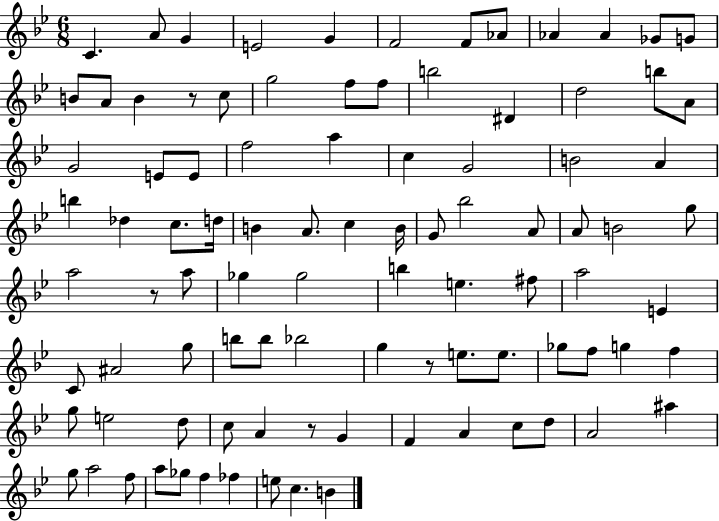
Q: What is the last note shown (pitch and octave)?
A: B4